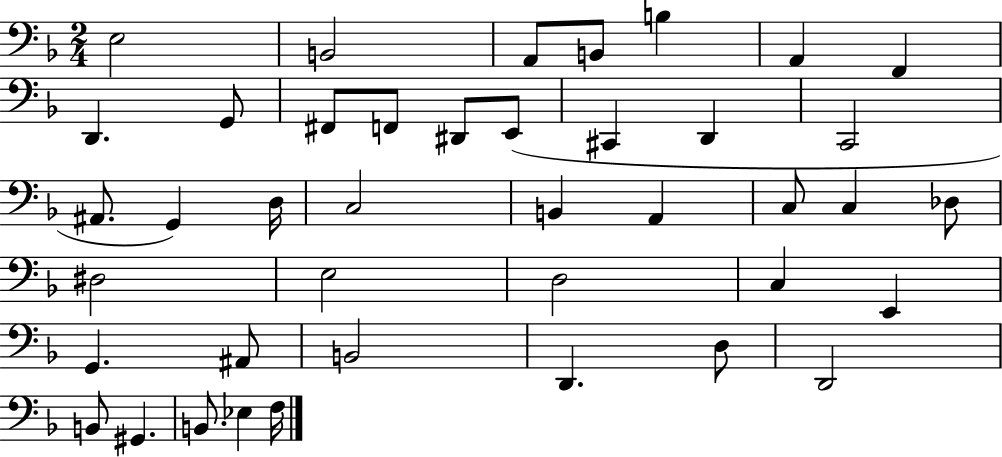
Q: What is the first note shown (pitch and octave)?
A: E3